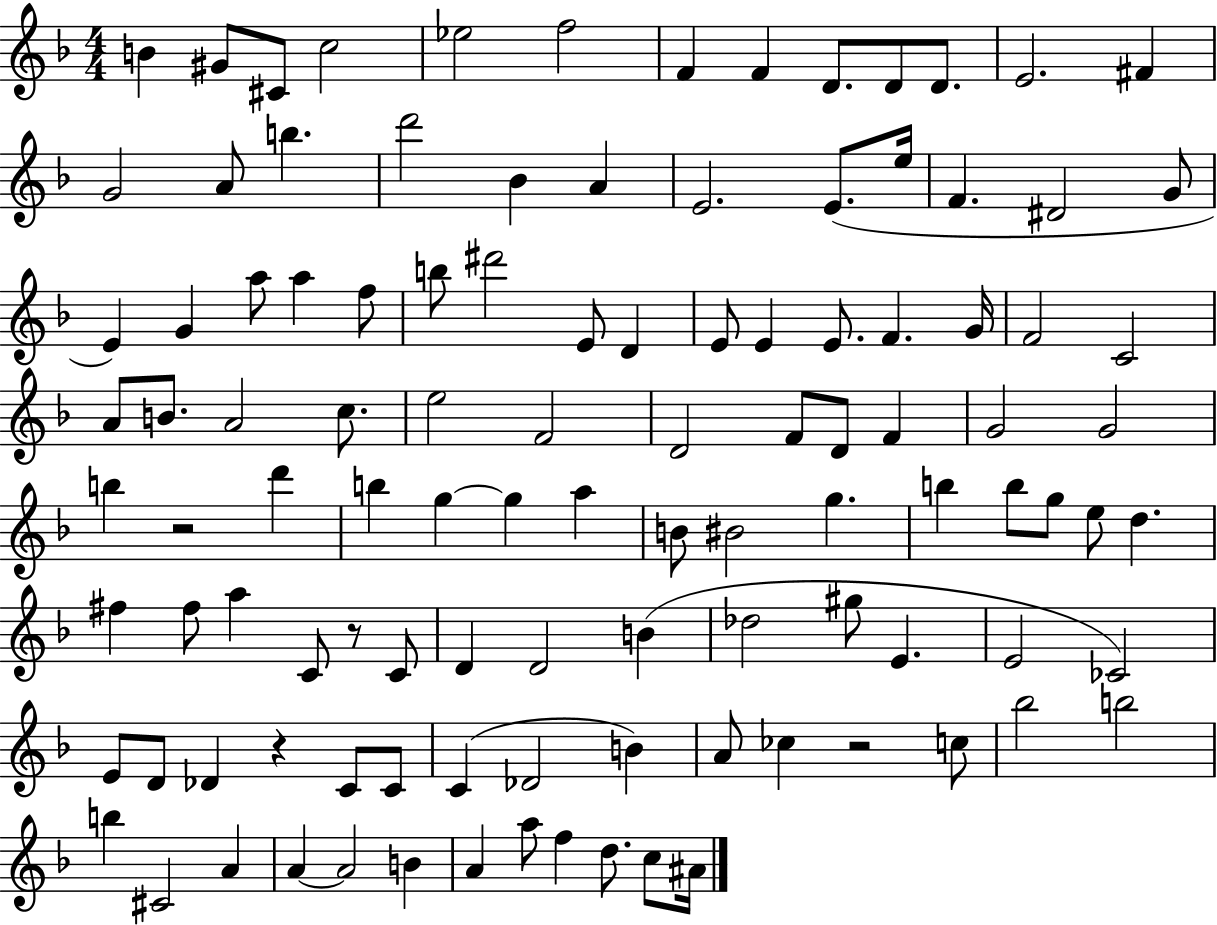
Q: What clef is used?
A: treble